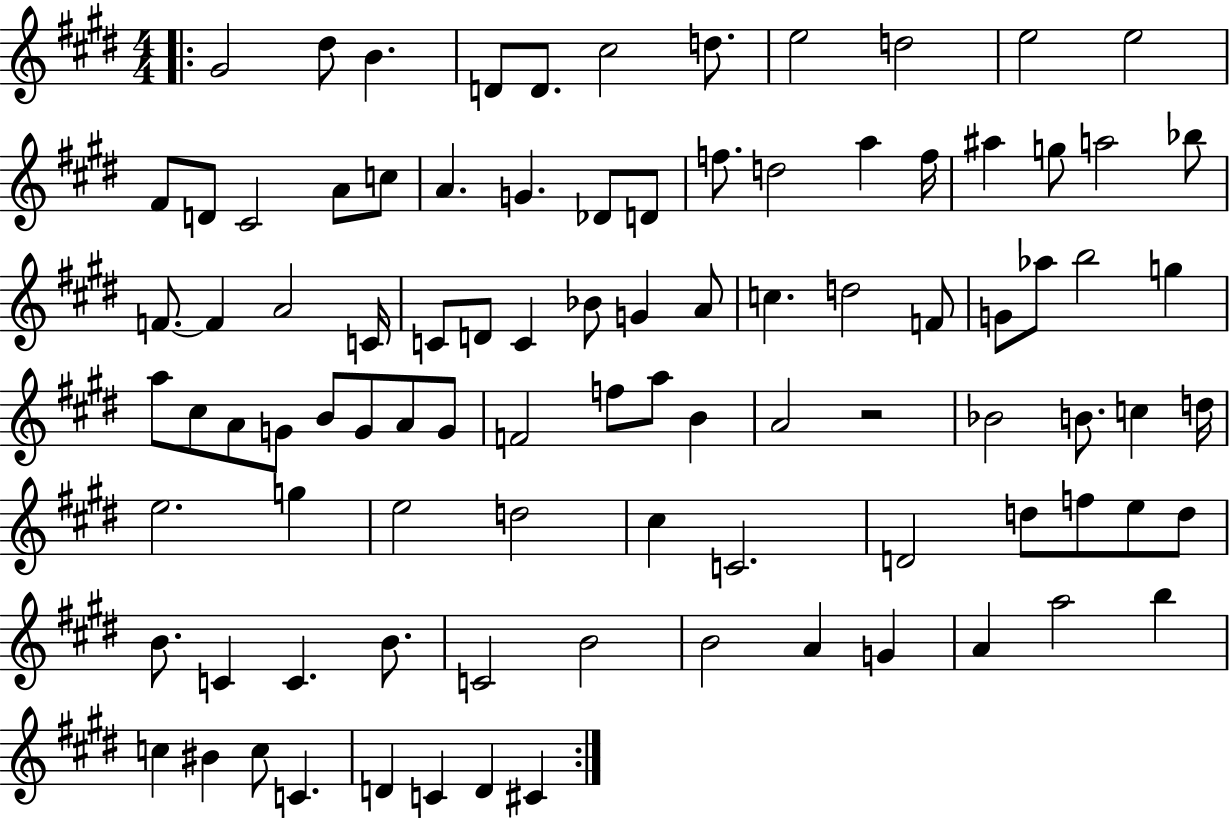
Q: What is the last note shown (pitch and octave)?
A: C#4